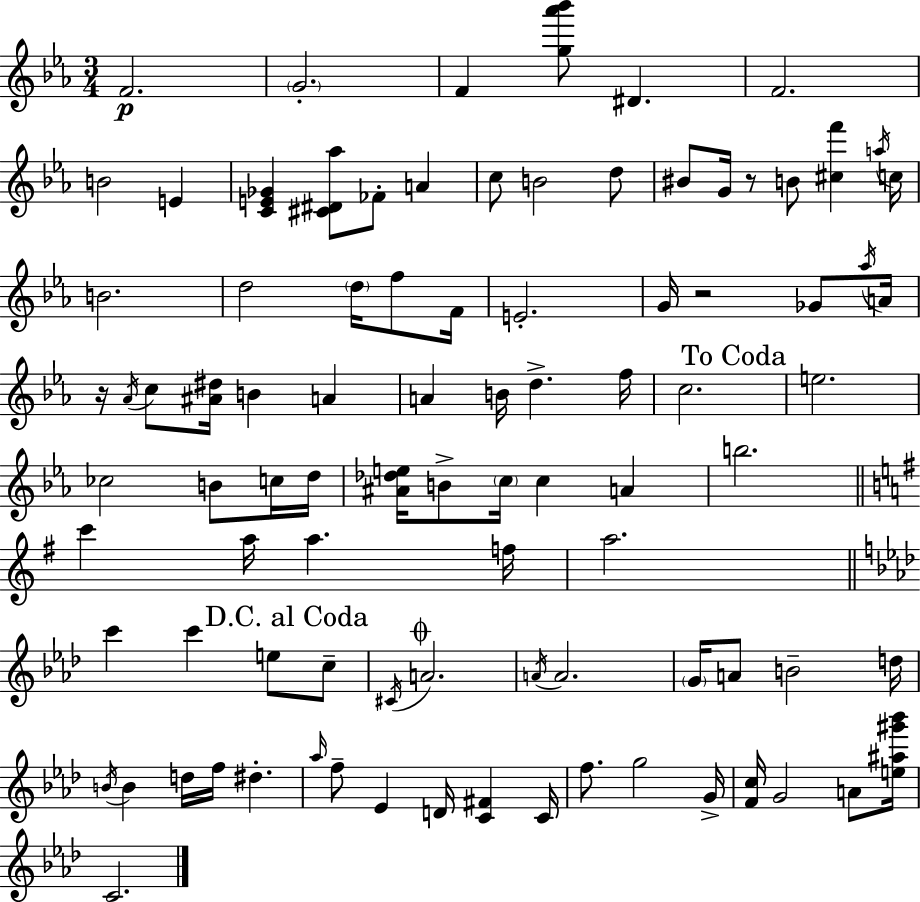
{
  \clef treble
  \numericTimeSignature
  \time 3/4
  \key ees \major
  f'2.\p | \parenthesize g'2.-. | f'4 <g'' aes''' bes'''>8 dis'4. | f'2. | \break b'2 e'4 | <c' e' ges'>4 <cis' dis' aes''>8 fes'8-. a'4 | c''8 b'2 d''8 | bis'8 g'16 r8 b'8 <cis'' f'''>4 \acciaccatura { a''16 } c''16 | \break b'2. | d''2 \parenthesize d''16 f''8 f'16 | e'2.-. | g'16 r2 ges'8 \acciaccatura { aes''16 } a'16 | \break r16 \acciaccatura { aes'16 } c''8 <ais' dis''>16 b'4 a'4 | a'4 b'16 d''4.-> f''16 | c''2. | \once \override Score.RehearsalMark.break-visibility = #begin-of-line-invisible \once \override Score.RehearsalMark.self-alignment-X = #RIGHT \mark "To Coda" e''2. | \break ces''2 b'8 c''16 d''16 | <ais' des'' e''>16 b'8-> \parenthesize c''16 c''4 a'4 | b''2. | \bar "||" \break \key g \major c'''4 a''16 a''4. f''16 | a''2. | \bar "||" \break \key aes \major c'''4 c'''4 e''8 c''8-- | \once \override Score.RehearsalMark.break-visibility = #begin-of-line-invisible \once \override Score.RehearsalMark.self-alignment-X = #RIGHT \mark "D.C. al Coda" \acciaccatura { cis'16 } <>^\markup { \musicglyph "scripts.coda" } a'2. | \acciaccatura { a'16 } a'2. | \parenthesize g'16 a'8 b'2-- d''16 | \break \acciaccatura { b'16 } b'4 d''16 f''16 dis''4.-. | \grace { aes''16 } f''8-- ees'4 d'16 <c' fis'>4 c'16 | f''8. g''2 g'16-> | <f' c''>16 g'2 a'8 <e'' ais'' gis''' bes'''>16 | \break c'2. | \bar "|."
}